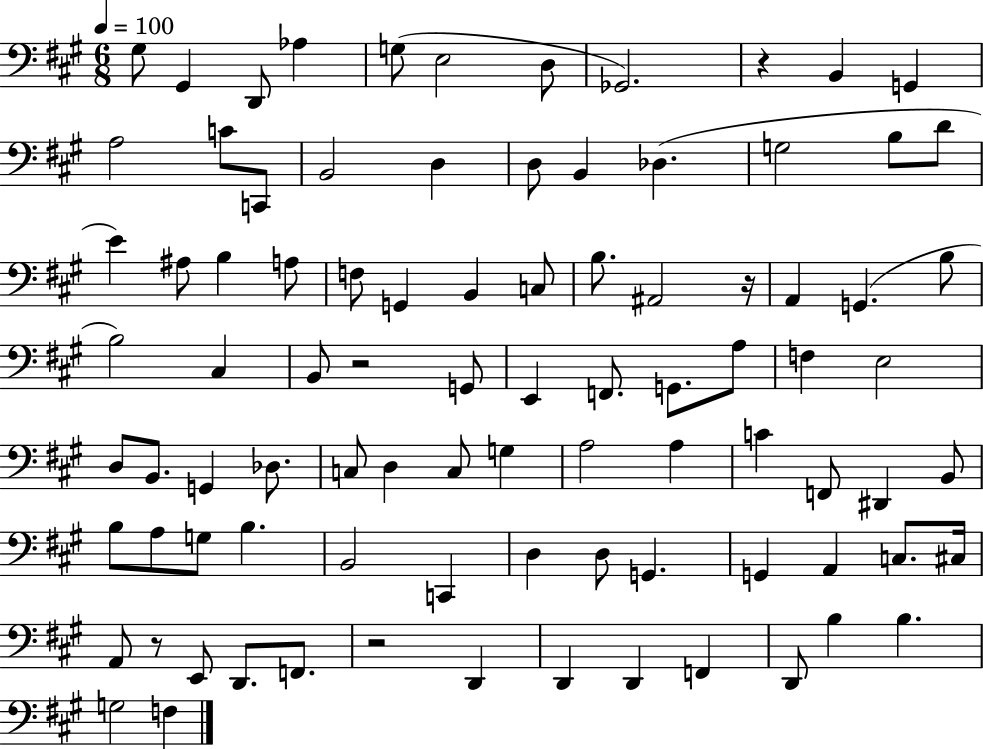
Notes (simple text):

G#3/e G#2/q D2/e Ab3/q G3/e E3/h D3/e Gb2/h. R/q B2/q G2/q A3/h C4/e C2/e B2/h D3/q D3/e B2/q Db3/q. G3/h B3/e D4/e E4/q A#3/e B3/q A3/e F3/e G2/q B2/q C3/e B3/e. A#2/h R/s A2/q G2/q. B3/e B3/h C#3/q B2/e R/h G2/e E2/q F2/e. G2/e. A3/e F3/q E3/h D3/e B2/e. G2/q Db3/e. C3/e D3/q C3/e G3/q A3/h A3/q C4/q F2/e D#2/q B2/e B3/e A3/e G3/e B3/q. B2/h C2/q D3/q D3/e G2/q. G2/q A2/q C3/e. C#3/s A2/e R/e E2/e D2/e. F2/e. R/h D2/q D2/q D2/q F2/q D2/e B3/q B3/q. G3/h F3/q